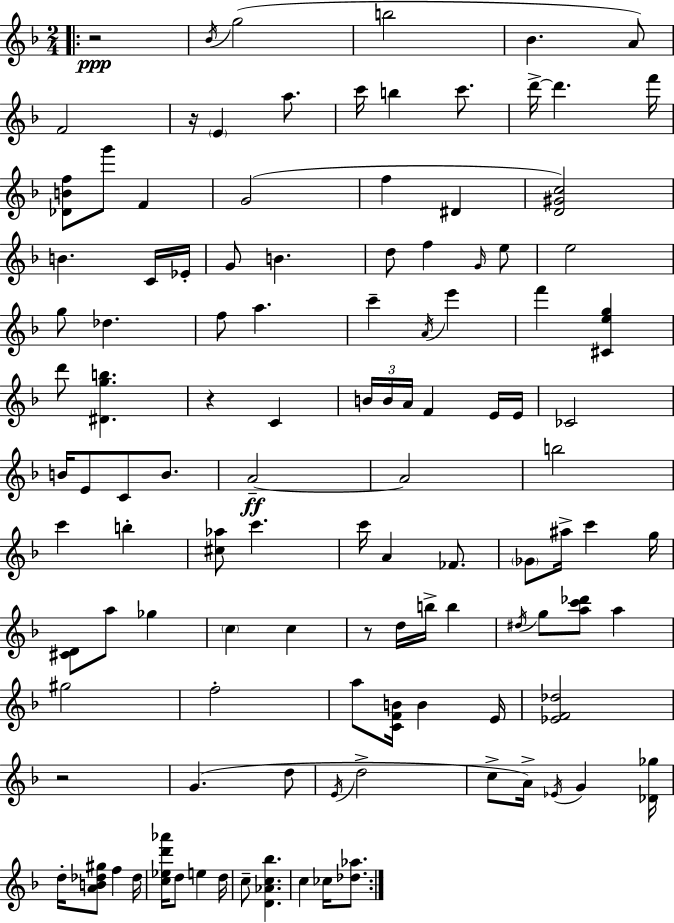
{
  \clef treble
  \numericTimeSignature
  \time 2/4
  \key f \major
  \repeat volta 2 { \bar ".|:" r2\ppp | \acciaccatura { bes'16 } g''2( | b''2 | bes'4. a'8) | \break f'2 | r16 \parenthesize e'4 a''8. | c'''16 b''4 c'''8. | d'''16->~ d'''4. f'''16 | \break <des' b' f''>8 g'''8 f'4 | g'2( | f''4 dis'4 | <d' gis' c''>2) | \break b'4. c'16 ees'16-. | g'8 b'4. | d''8 f''4 \grace { g'16 } e''8 | e''2 | \break g''8 des''4. | f''8 a''4. | c'''4-- \acciaccatura { a'16 } e'''4 | f'''4 <cis' e'' g''>4 | \break d'''8 <dis' g'' b''>4. | r4 c'4 | \tuplet 3/2 { b'16 b'16 a'16 } f'4 e'16 e'16 | ces'2 | \break b'16 e'8 c'8 b'8. | a'2--~\ff | a'2 | b''2 | \break c'''4 b''4-. | <cis'' aes''>8 c'''4. | c'''16 a'4 fes'8. | \parenthesize ges'8 ais''16-> c'''4 g''16 | \break <cis' d'>8 a''8 ges''4 | \parenthesize c''4 c''4 | r8 d''16 b''16-> b''4 | \acciaccatura { dis''16 } g''8 <a'' c''' des'''>8 a''4 | \break gis''2 | f''2-. | a''8 <c' f' b'>16 b'4 e'16 | <ees' f' des''>2 | \break r2 | g'4.( d''8 | \acciaccatura { e'16 } d''2-> | c''8-> a'16->) \acciaccatura { ees'16 } g'4 <des' ges''>16 | \break d''16-. <a' b' des'' gis''>8 f''4 des''16 | <c'' ees'' d''' aes'''>16 d''8 e''4 d''16 | c''8-- <d' aes' c'' bes''>4. | c''4 ces''16 <des'' aes''>8. | \break }
}